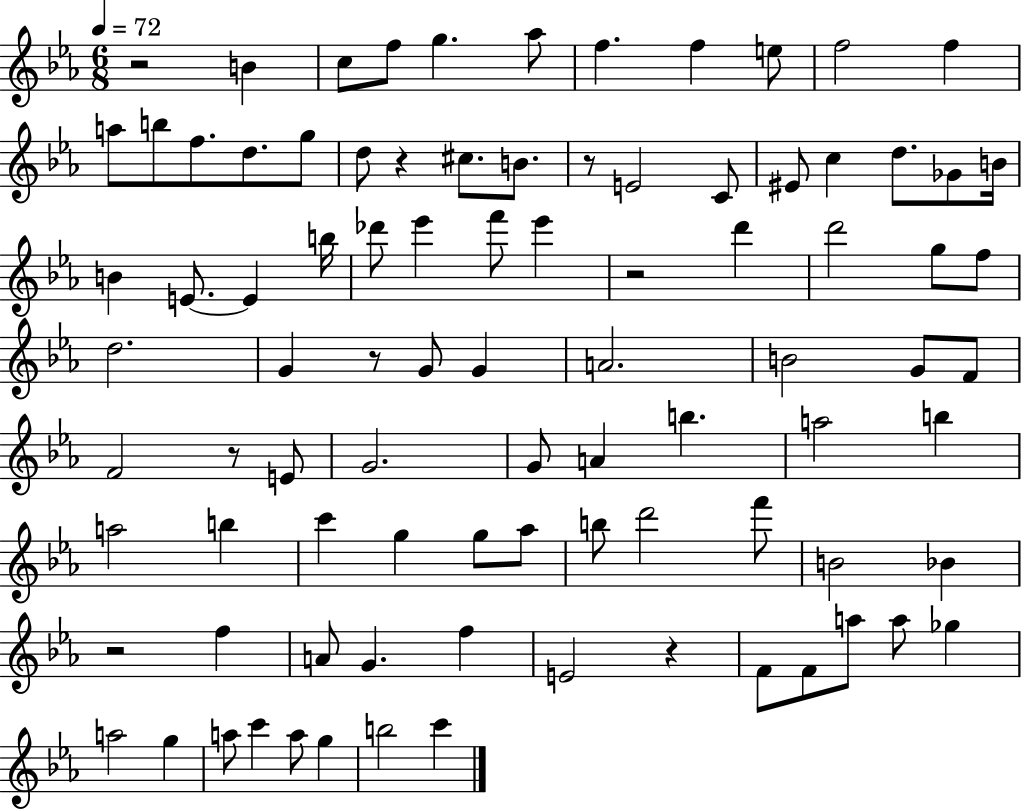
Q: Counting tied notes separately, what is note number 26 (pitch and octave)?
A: B4